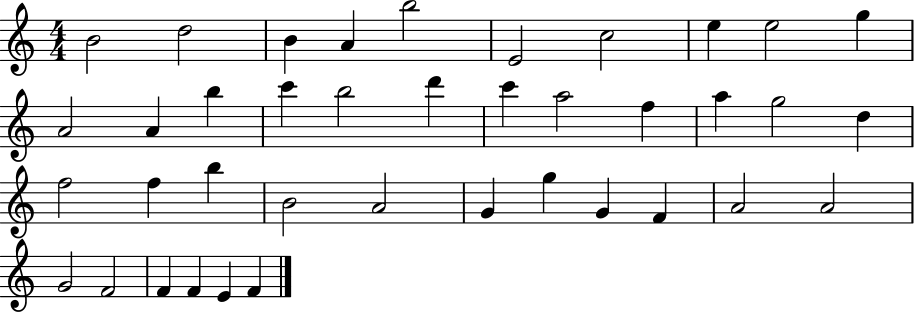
B4/h D5/h B4/q A4/q B5/h E4/h C5/h E5/q E5/h G5/q A4/h A4/q B5/q C6/q B5/h D6/q C6/q A5/h F5/q A5/q G5/h D5/q F5/h F5/q B5/q B4/h A4/h G4/q G5/q G4/q F4/q A4/h A4/h G4/h F4/h F4/q F4/q E4/q F4/q